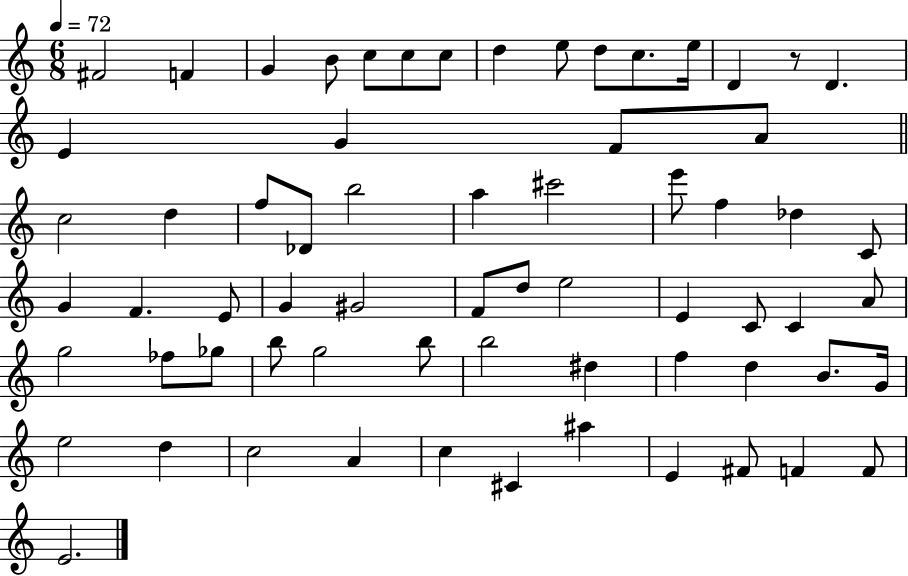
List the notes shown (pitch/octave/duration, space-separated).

F#4/h F4/q G4/q B4/e C5/e C5/e C5/e D5/q E5/e D5/e C5/e. E5/s D4/q R/e D4/q. E4/q G4/q F4/e A4/e C5/h D5/q F5/e Db4/e B5/h A5/q C#6/h E6/e F5/q Db5/q C4/e G4/q F4/q. E4/e G4/q G#4/h F4/e D5/e E5/h E4/q C4/e C4/q A4/e G5/h Fb5/e Gb5/e B5/e G5/h B5/e B5/h D#5/q F5/q D5/q B4/e. G4/s E5/h D5/q C5/h A4/q C5/q C#4/q A#5/q E4/q F#4/e F4/q F4/e E4/h.